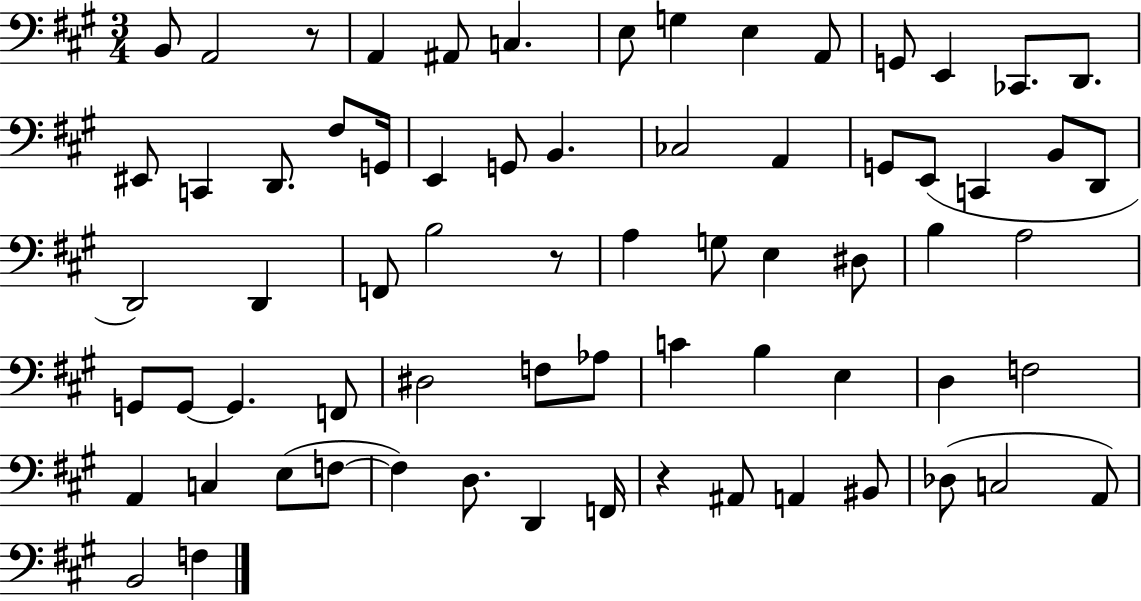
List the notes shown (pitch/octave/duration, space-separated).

B2/e A2/h R/e A2/q A#2/e C3/q. E3/e G3/q E3/q A2/e G2/e E2/q Cb2/e. D2/e. E#2/e C2/q D2/e. F#3/e G2/s E2/q G2/e B2/q. Cb3/h A2/q G2/e E2/e C2/q B2/e D2/e D2/h D2/q F2/e B3/h R/e A3/q G3/e E3/q D#3/e B3/q A3/h G2/e G2/e G2/q. F2/e D#3/h F3/e Ab3/e C4/q B3/q E3/q D3/q F3/h A2/q C3/q E3/e F3/e F3/q D3/e. D2/q F2/s R/q A#2/e A2/q B#2/e Db3/e C3/h A2/e B2/h F3/q